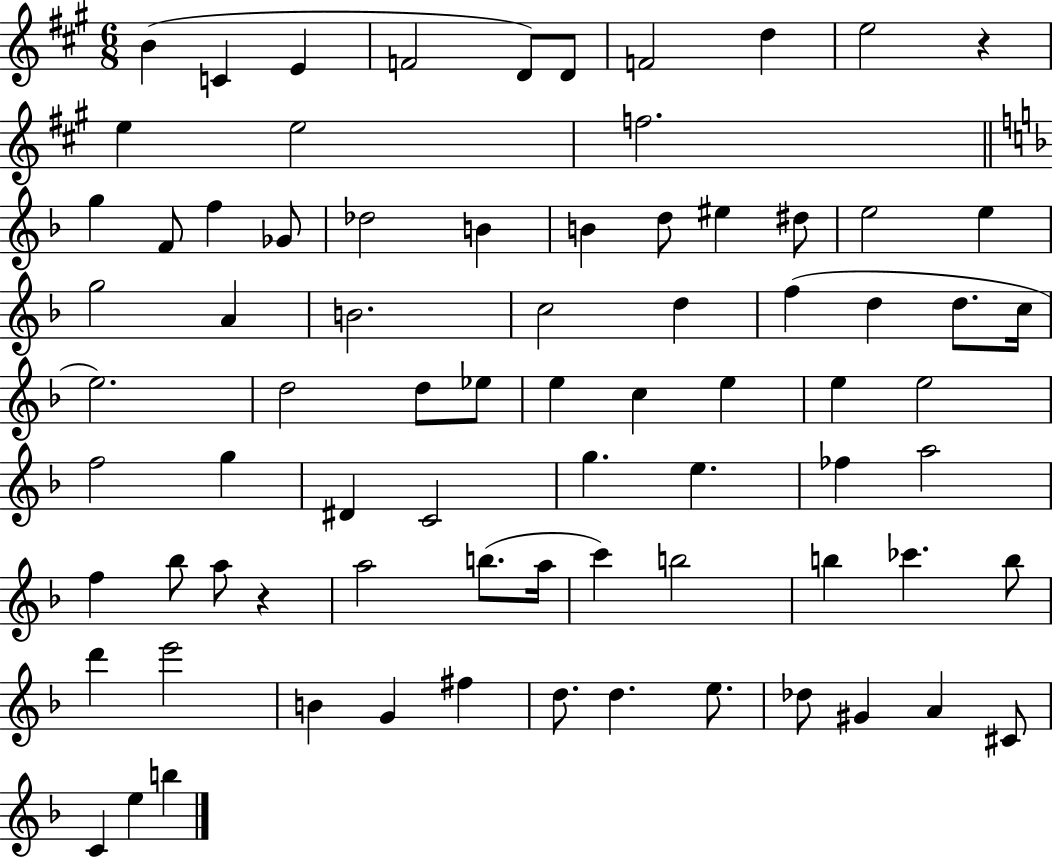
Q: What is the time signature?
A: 6/8